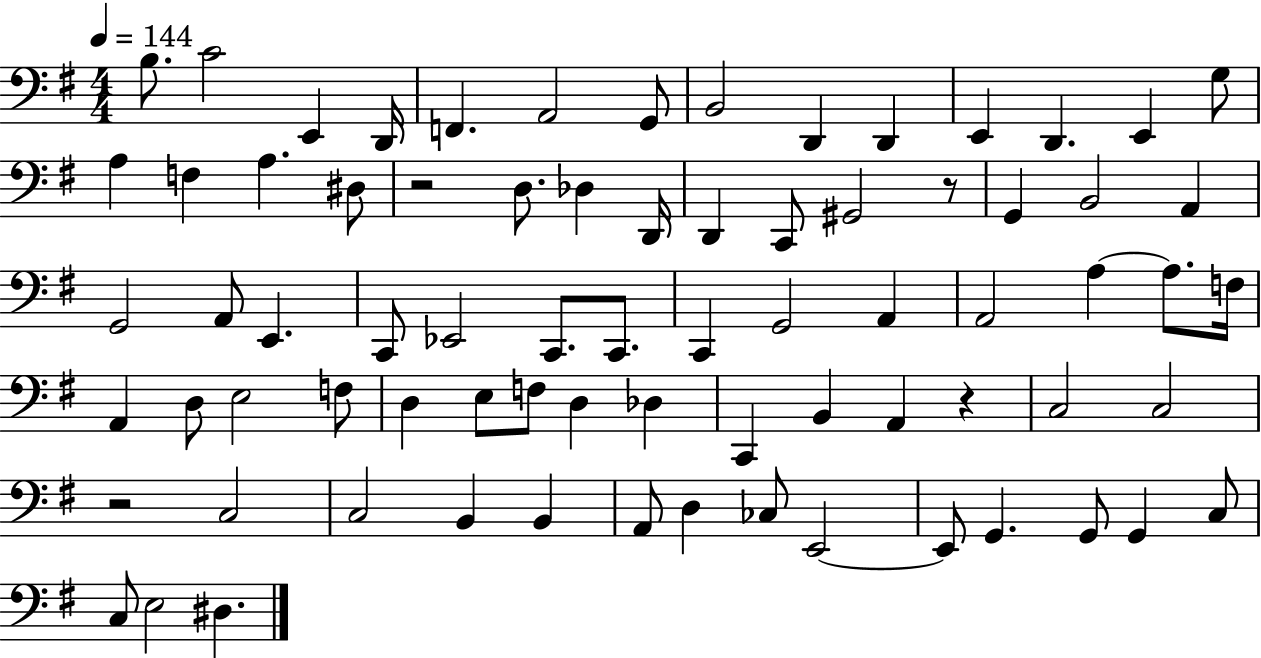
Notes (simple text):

B3/e. C4/h E2/q D2/s F2/q. A2/h G2/e B2/h D2/q D2/q E2/q D2/q. E2/q G3/e A3/q F3/q A3/q. D#3/e R/h D3/e. Db3/q D2/s D2/q C2/e G#2/h R/e G2/q B2/h A2/q G2/h A2/e E2/q. C2/e Eb2/h C2/e. C2/e. C2/q G2/h A2/q A2/h A3/q A3/e. F3/s A2/q D3/e E3/h F3/e D3/q E3/e F3/e D3/q Db3/q C2/q B2/q A2/q R/q C3/h C3/h R/h C3/h C3/h B2/q B2/q A2/e D3/q Cb3/e E2/h E2/e G2/q. G2/e G2/q C3/e C3/e E3/h D#3/q.